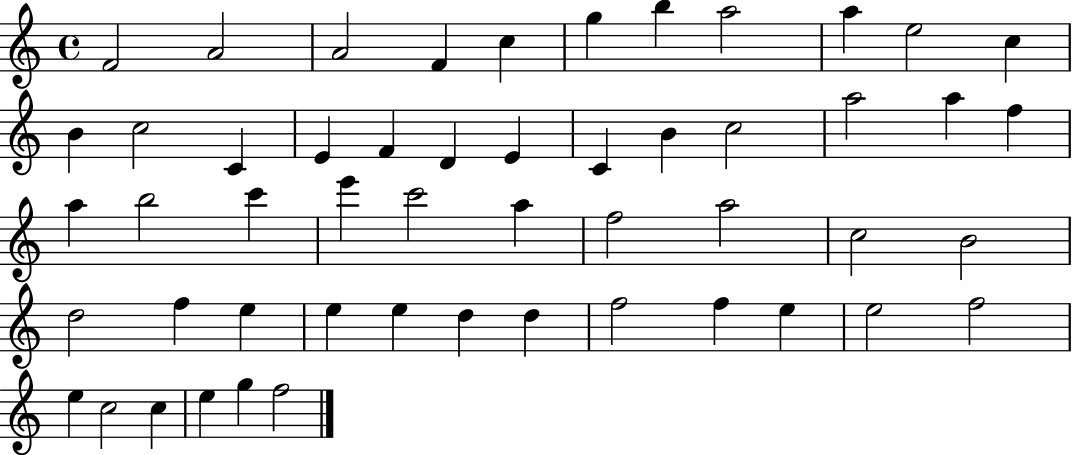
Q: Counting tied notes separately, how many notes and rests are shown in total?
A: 52